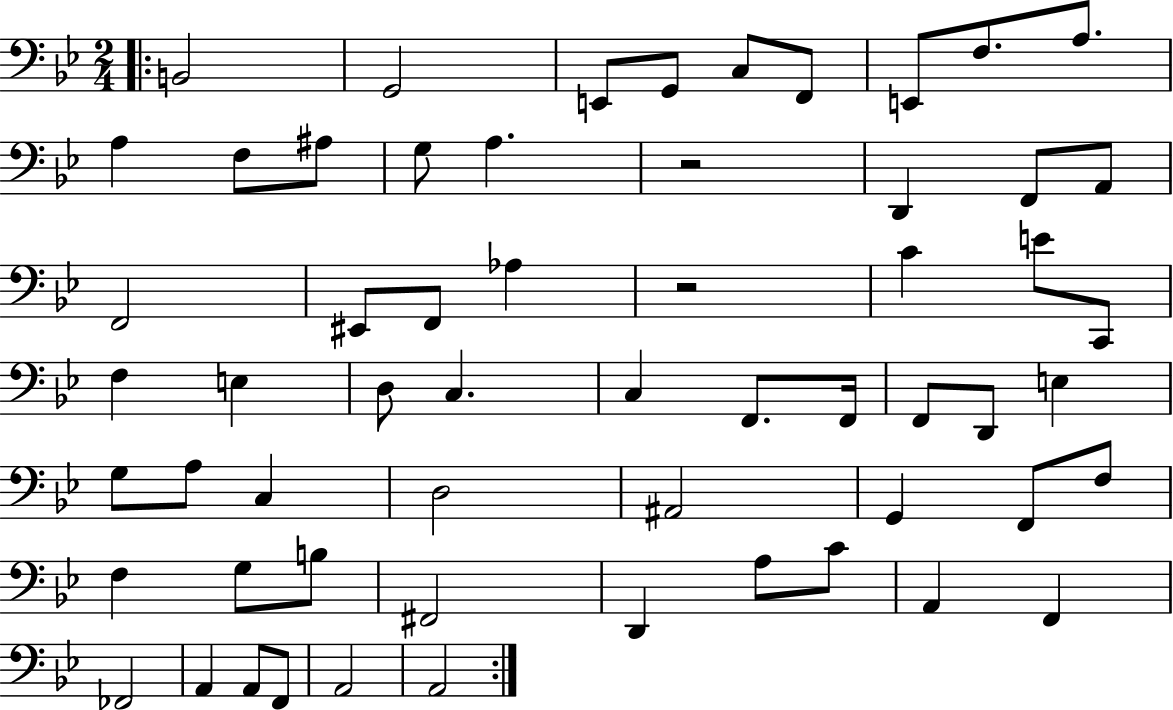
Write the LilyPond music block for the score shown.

{
  \clef bass
  \numericTimeSignature
  \time 2/4
  \key bes \major
  \repeat volta 2 { \bar ".|:" b,2 | g,2 | e,8 g,8 c8 f,8 | e,8 f8. a8. | \break a4 f8 ais8 | g8 a4. | r2 | d,4 f,8 a,8 | \break f,2 | eis,8 f,8 aes4 | r2 | c'4 e'8 c,8 | \break f4 e4 | d8 c4. | c4 f,8. f,16 | f,8 d,8 e4 | \break g8 a8 c4 | d2 | ais,2 | g,4 f,8 f8 | \break f4 g8 b8 | fis,2 | d,4 a8 c'8 | a,4 f,4 | \break fes,2 | a,4 a,8 f,8 | a,2 | a,2 | \break }
}